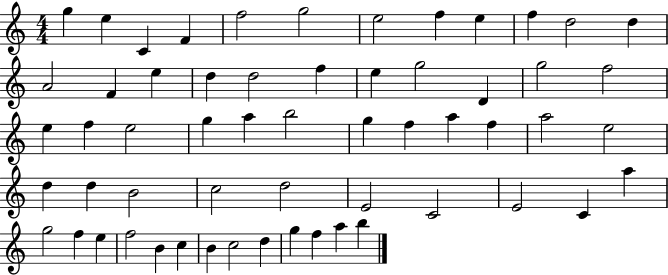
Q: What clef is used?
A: treble